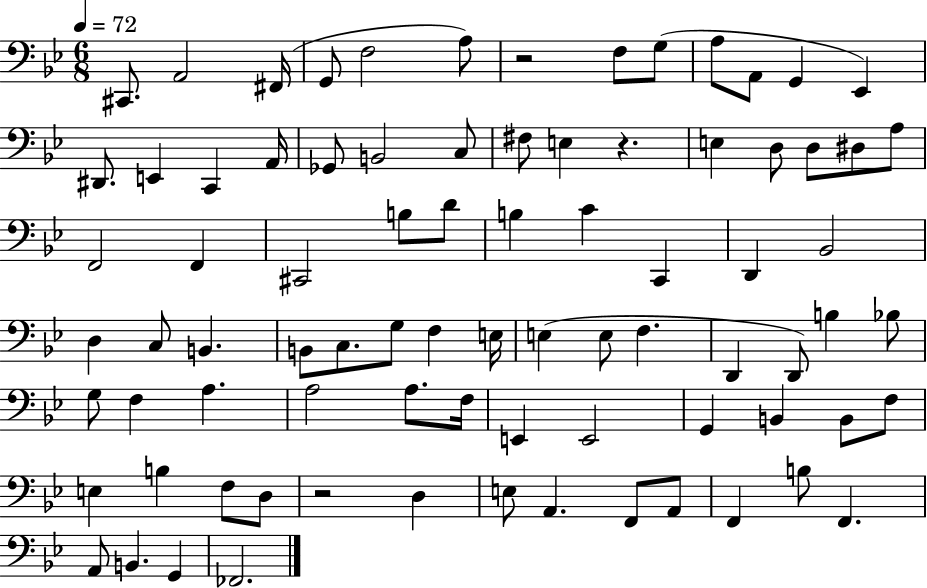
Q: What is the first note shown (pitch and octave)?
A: C#2